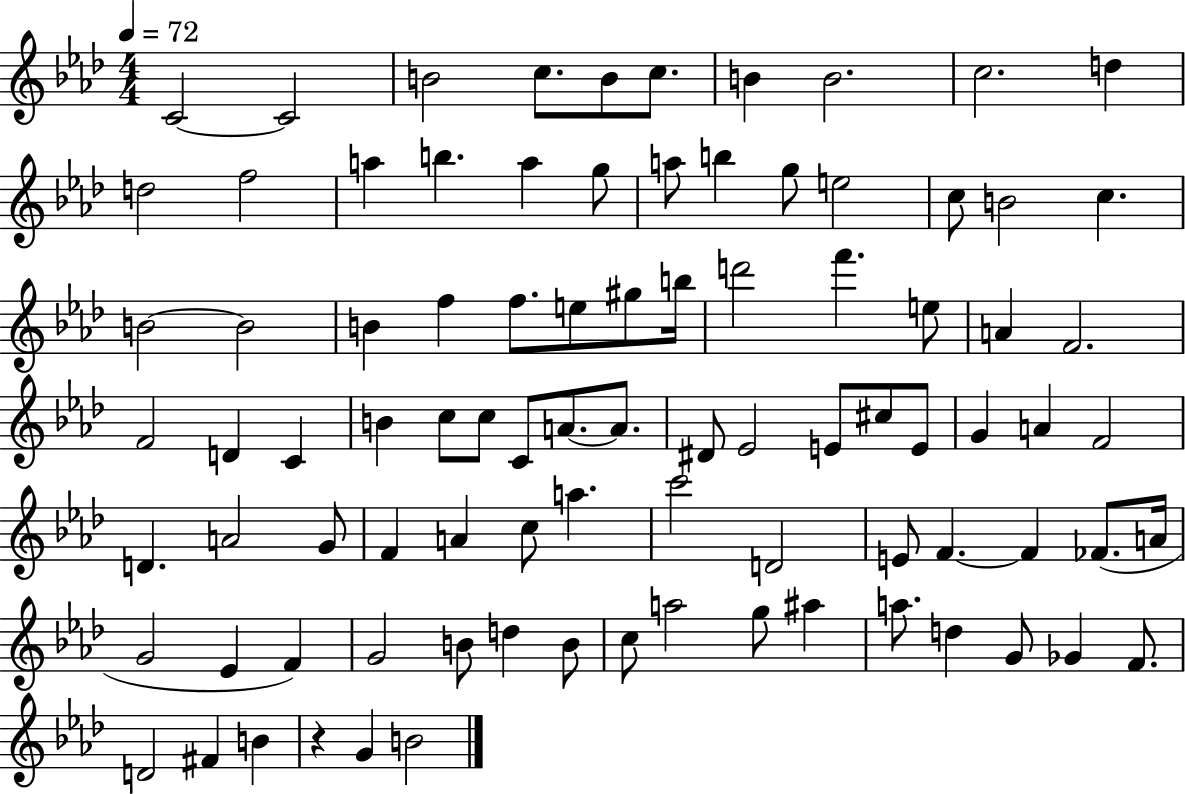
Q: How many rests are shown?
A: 1